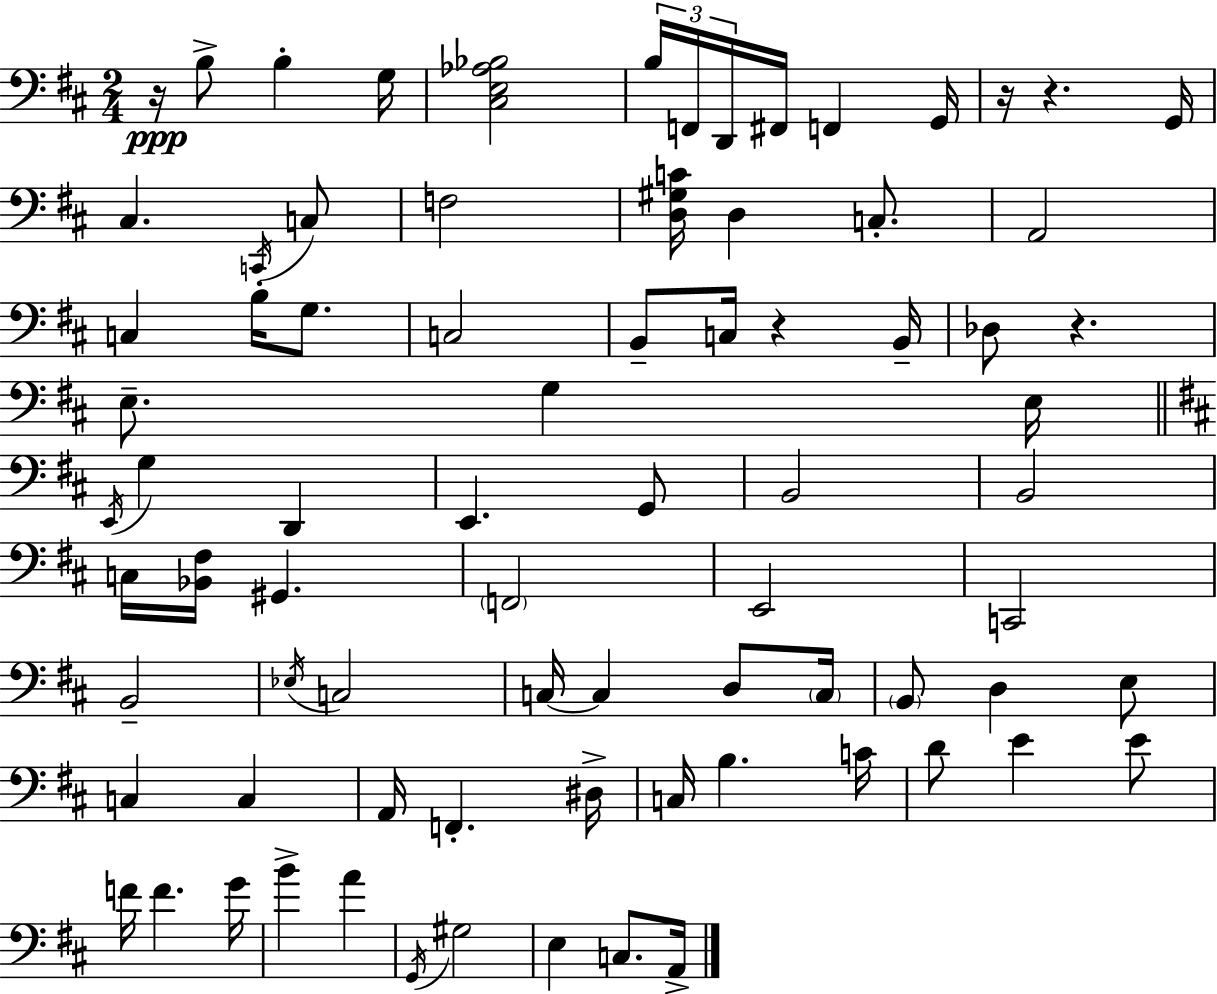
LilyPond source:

{
  \clef bass
  \numericTimeSignature
  \time 2/4
  \key d \major
  r16\ppp b8-> b4-. g16 | <cis e aes bes>2 | \tuplet 3/2 { b16 f,16 d,16 } fis,16 f,4 g,16 | r16 r4. g,16 | \break cis4. \acciaccatura { c,16 } c8 | f2 | <d gis c'>16 d4 c8.-. | a,2 | \break c4 b16-. g8. | c2 | b,8-- c16 r4 b,16-- | des8 r4. | \break e8.-- g4 e16 | \bar "||" \break \key b \minor \acciaccatura { e,16 } g4 d,4 | e,4. g,8 | b,2 | b,2 | \break c16 <bes, fis>16 gis,4. | \parenthesize f,2 | e,2 | c,2 | \break b,2-- | \acciaccatura { ees16 } c2 | c16~ c4 d8 \parenthesize c16 | \parenthesize b,8 d4 e8 | \break c4 c4 | a,16 f,4.-. dis16-> | c16 b4. c'16 | d'8 e'4 e'8 | \break f'16 f'4. g'16 | b'4-> a'4 | \acciaccatura { g,16 } gis2 | e4 c8. a,16-> | \break \bar "|."
}